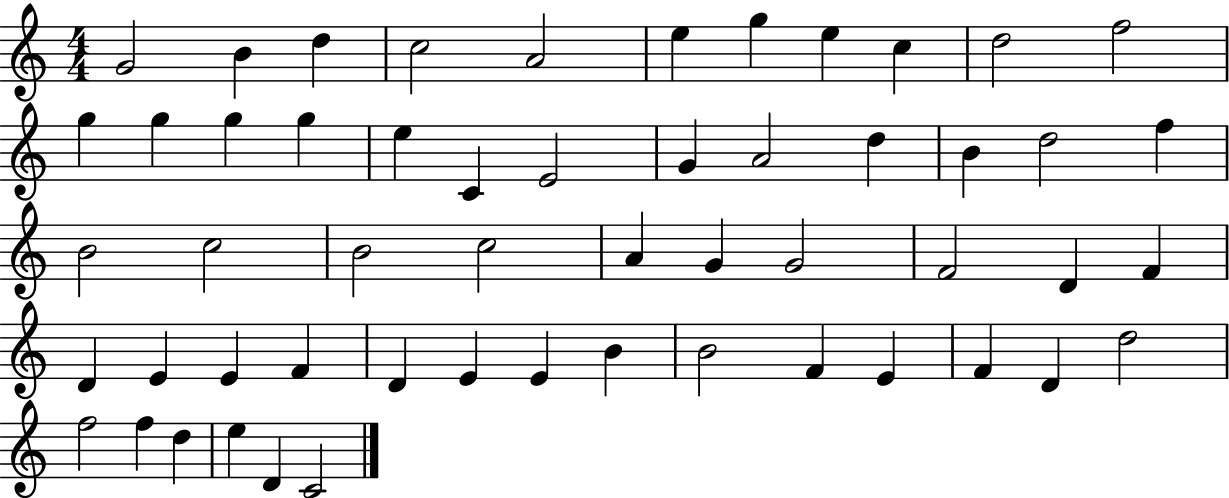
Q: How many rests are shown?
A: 0